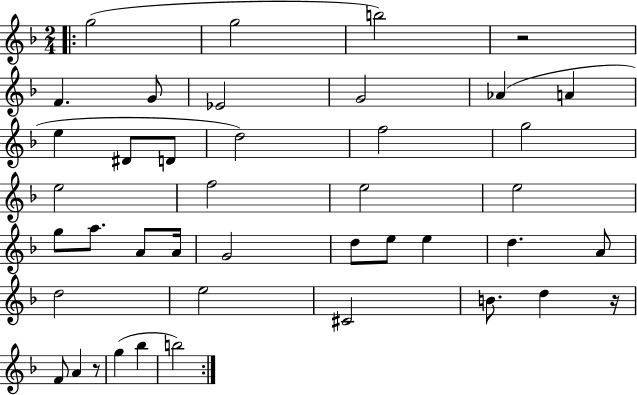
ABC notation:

X:1
T:
M:2/4
L:1/8
K:F
|: (g4 | g4 | =b4) | z4 |
F3 G | _E4 | G4 | (_A2 =A2 |
e2 ^D =D | d4) | f4 | g4 |
e4 | f4 | e4 | e4 |
g a3/2 A A/2 | G4 | d e e2 | d3 A |
d4 | e4 | ^C4 | =B3/2 d2 z/2 |
F A2 z | (g2 b2 | =b4) :|